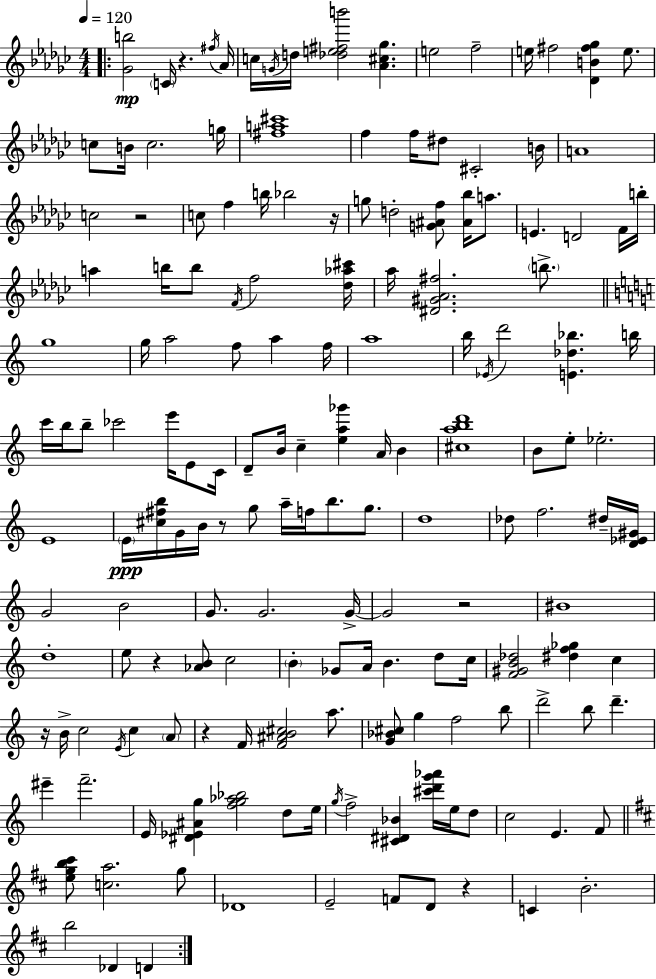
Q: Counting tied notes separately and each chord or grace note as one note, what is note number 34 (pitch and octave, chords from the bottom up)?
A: [G4,A#4,F5]